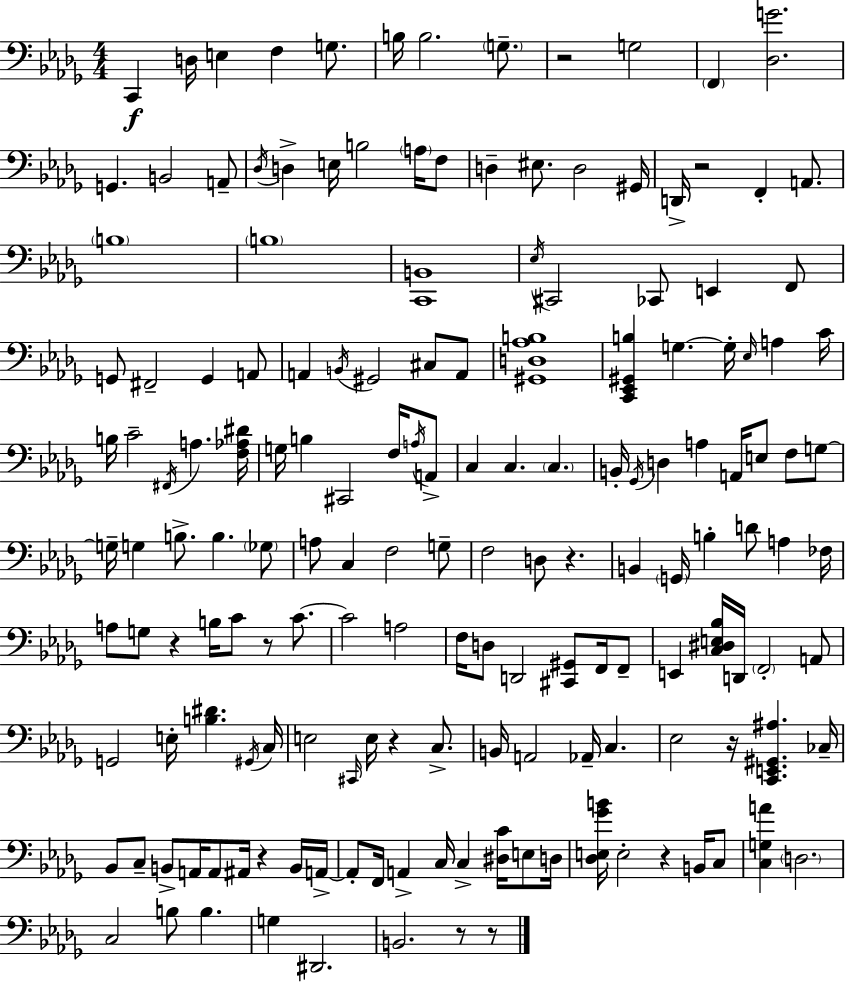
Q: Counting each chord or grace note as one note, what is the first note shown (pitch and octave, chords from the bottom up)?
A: C2